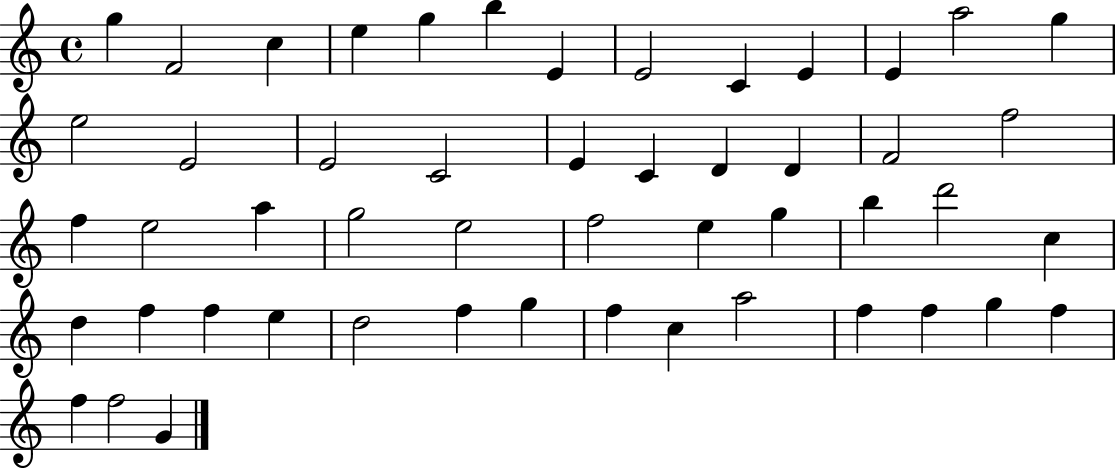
G5/q F4/h C5/q E5/q G5/q B5/q E4/q E4/h C4/q E4/q E4/q A5/h G5/q E5/h E4/h E4/h C4/h E4/q C4/q D4/q D4/q F4/h F5/h F5/q E5/h A5/q G5/h E5/h F5/h E5/q G5/q B5/q D6/h C5/q D5/q F5/q F5/q E5/q D5/h F5/q G5/q F5/q C5/q A5/h F5/q F5/q G5/q F5/q F5/q F5/h G4/q